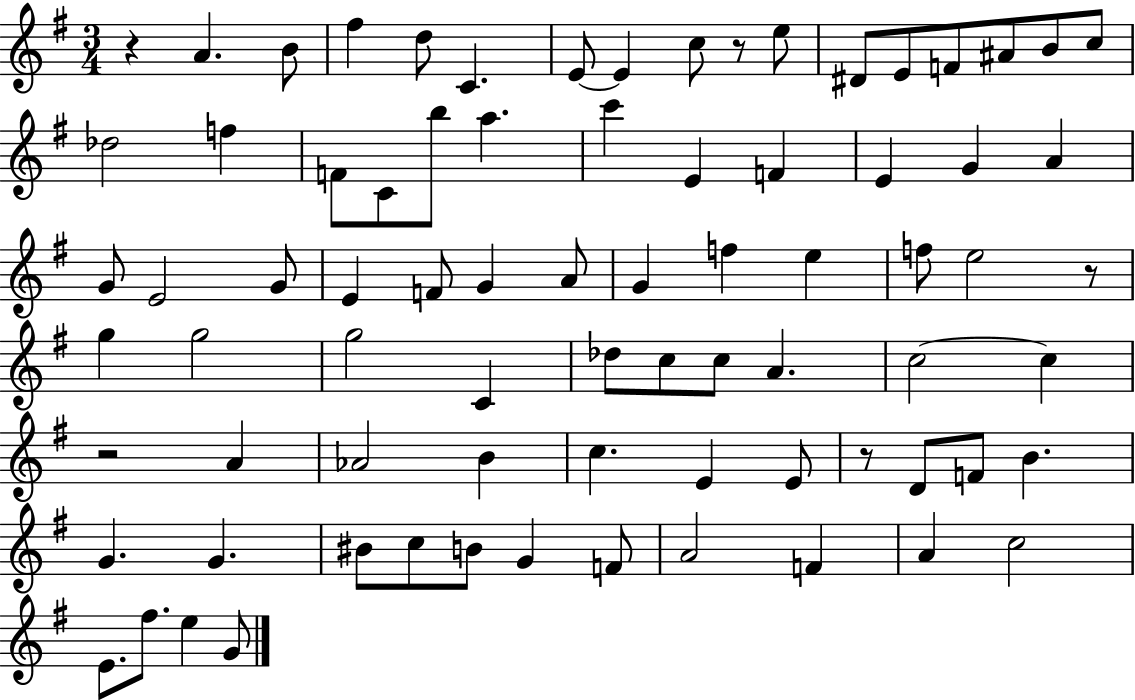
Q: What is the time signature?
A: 3/4